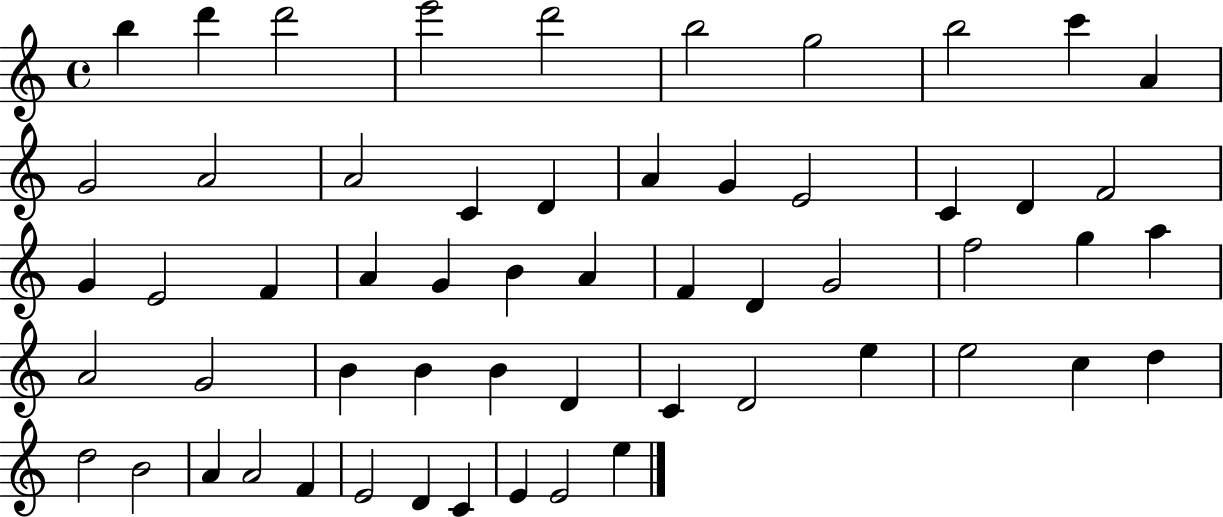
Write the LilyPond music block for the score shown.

{
  \clef treble
  \time 4/4
  \defaultTimeSignature
  \key c \major
  b''4 d'''4 d'''2 | e'''2 d'''2 | b''2 g''2 | b''2 c'''4 a'4 | \break g'2 a'2 | a'2 c'4 d'4 | a'4 g'4 e'2 | c'4 d'4 f'2 | \break g'4 e'2 f'4 | a'4 g'4 b'4 a'4 | f'4 d'4 g'2 | f''2 g''4 a''4 | \break a'2 g'2 | b'4 b'4 b'4 d'4 | c'4 d'2 e''4 | e''2 c''4 d''4 | \break d''2 b'2 | a'4 a'2 f'4 | e'2 d'4 c'4 | e'4 e'2 e''4 | \break \bar "|."
}